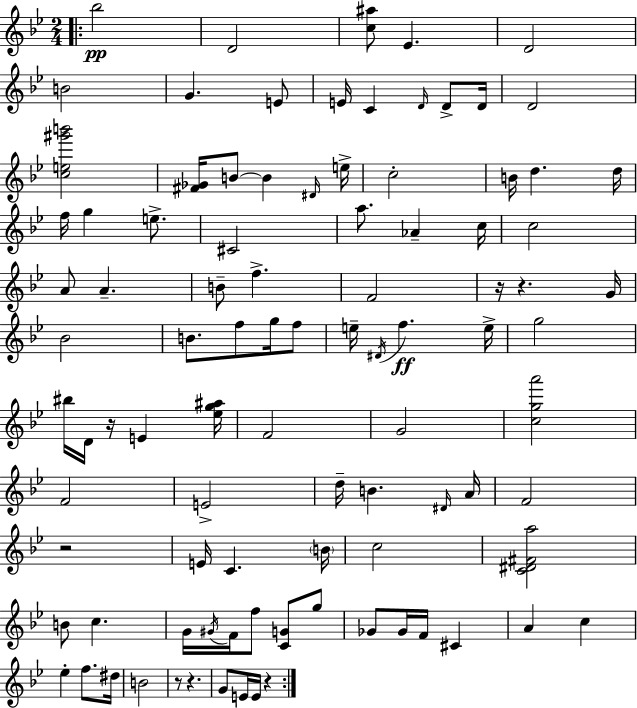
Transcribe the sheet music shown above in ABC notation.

X:1
T:
M:2/4
L:1/8
K:Gm
|: !pp!b4 | D4 | [c^a] E3 | D4 |
=B4 | G3 =E | =E/2 C2 {D/2} !accent!D D/2 | D4 |
[c=e^g'=b']4 | [^F_G]/2 =B- =B2 {^D/2} !accent!=e/2 | .c4 | =B/2 d3 d/2 |
f/2 g2 !accent!=e3/2 | ^C4 | a3/2 !tenuto!_A2 c/2 | c4 |
A !tenuto!A3 | !tenuto!=B !accent!f3 | F4 | z/2 z3 G/2 |
B4 | =B3/2 f g/2 f | !tenuto!=e/2 {/^D/2} !ff!f3 !accent!=e/2 | g4 |
^b/2 D/2 z/2 =E2 [_eg^a]/2 | F4 | G4 | [cga']4 |
F4 | !accent!=E4 | !tenuto!d/2 =B3 {^D/2} A/2 | F4 |
z4 | =E/2 C3 =B/2 | c4 | [C^D^Fa]4 |
=B c3 | G/2 {/^G/2} F/2 f [C=G] =g | _G _G/2 F/2 ^C2 | A2 c2 |
.e2 f3/2 ^d/2 | =B4 | z z3 | G =E/2 =E/2 z2 :|